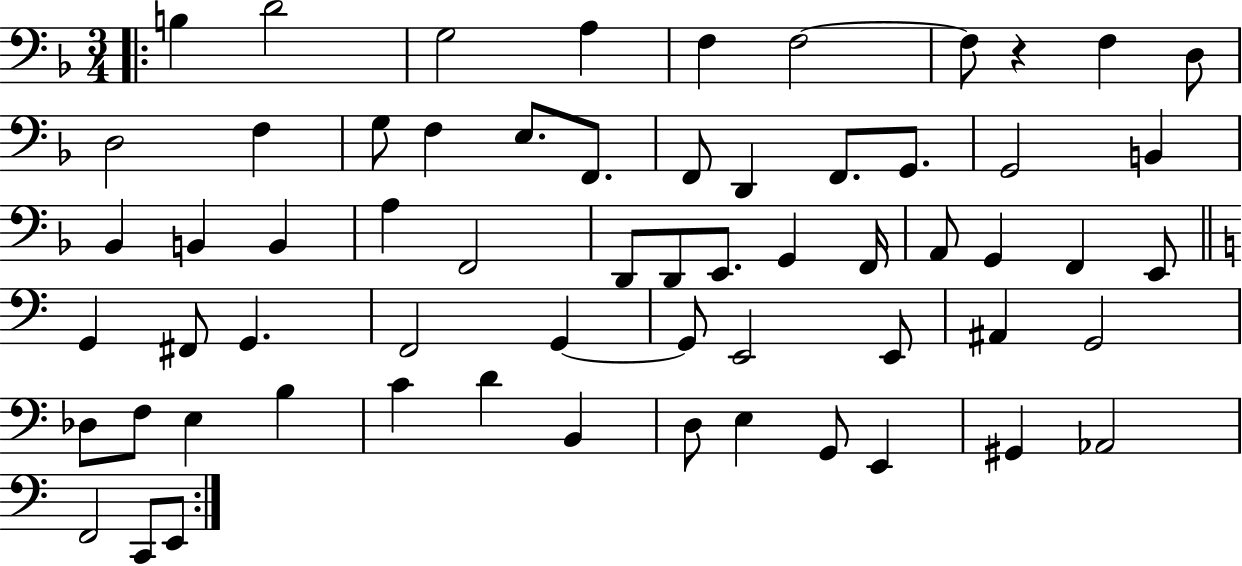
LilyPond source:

{
  \clef bass
  \numericTimeSignature
  \time 3/4
  \key f \major
  \repeat volta 2 { \bar ".|:" b4 d'2 | g2 a4 | f4 f2~ | f8 r4 f4 d8 | \break d2 f4 | g8 f4 e8. f,8. | f,8 d,4 f,8. g,8. | g,2 b,4 | \break bes,4 b,4 b,4 | a4 f,2 | d,8 d,8 e,8. g,4 f,16 | a,8 g,4 f,4 e,8 | \break \bar "||" \break \key c \major g,4 fis,8 g,4. | f,2 g,4~ | g,8 e,2 e,8 | ais,4 g,2 | \break des8 f8 e4 b4 | c'4 d'4 b,4 | d8 e4 g,8 e,4 | gis,4 aes,2 | \break f,2 c,8 e,8 | }
}